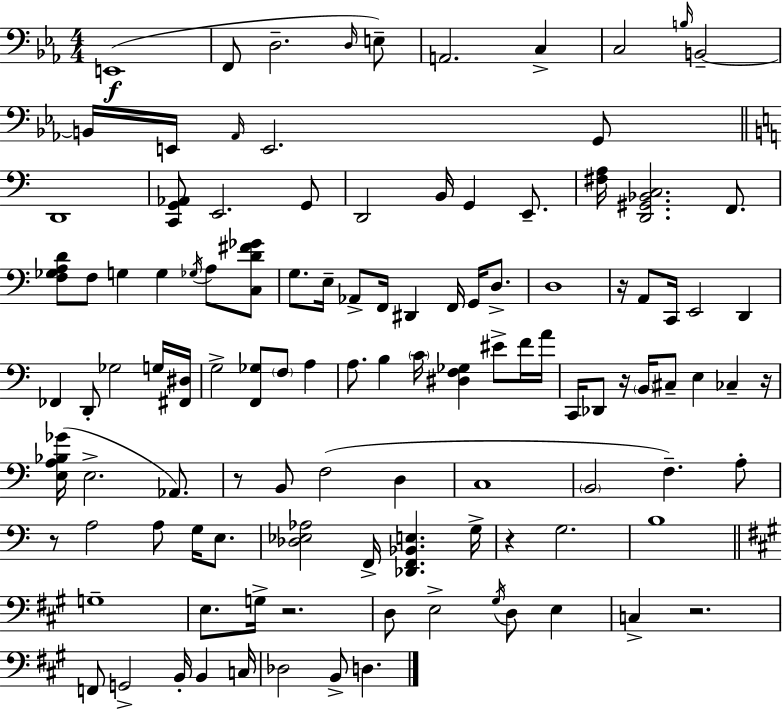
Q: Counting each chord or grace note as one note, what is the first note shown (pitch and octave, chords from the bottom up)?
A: E2